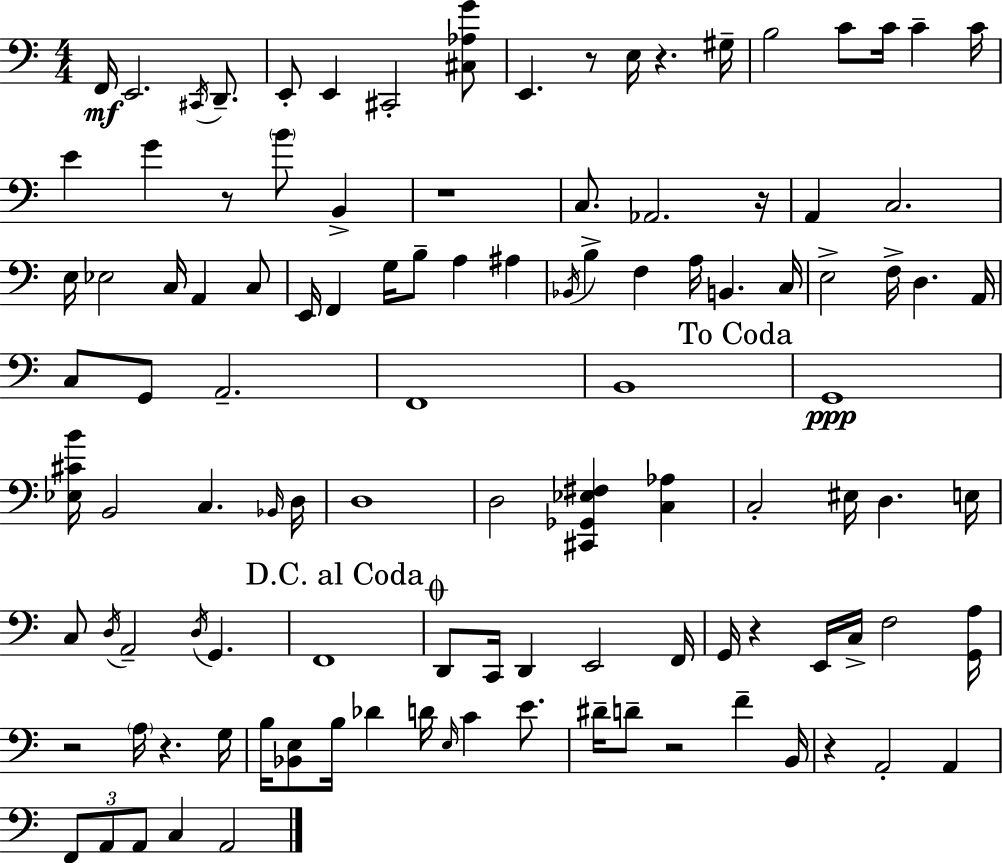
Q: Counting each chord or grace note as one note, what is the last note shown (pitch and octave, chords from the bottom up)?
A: A2